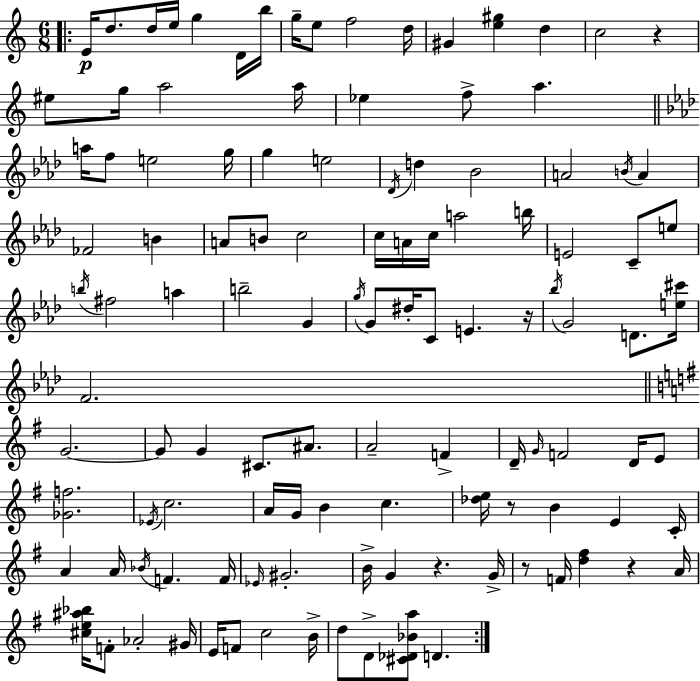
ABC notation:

X:1
T:
M:6/8
L:1/8
K:C
|: !p!E/2 d3/2 d/2 e/2 g2 D/2 b/2 | !tenuto!g/2 e f4 d/2 | ^G2 [e^g]2 d2 | c4 z2 |
^e g/2 a4 a/2 | _e2 !accent!f a3 ||
K:Ab
=a/2 f =e4 g/2 | g2 =e4 | {/D/2} =d2 B4 | =A4 {/=B/2} =A2 |
_F4 =B2 | =A =B c4 | c/2 =A/2 c/2 =a4 =b/2 | =E4 !tenuto!C =e |
{/=b/2} ^f4 =a2 | !tenuto!=b4 G2 | {/g/2} G .^d/2 C =E3 z/2 | {/b/2} G4 =D3/2 [=e^c']/2 |
F6 ||
K:G
G6- | G G2 ^C3/2 ^A3/2 | !tenuto!A4 !accent!=F2 | !tenuto!D/2 {G/2} =F4 D/2 E |
[_G=f]6 | {/_E/2} c6 | A/2 G/2 B2 c3 | [_de]/2 z B2 E2 .C/2 |
A2 A/2 {/_B/2} =F3 =F/2 | {_E/2} .^G6 | !accent!B/2 G2 z3 !accent!G/2 | z =F/2 [d^f]2 z2 A/2 |
[^ce^a_b]/2 .=F ._A4 ^G/2 | E/2 =F c4 !accent!B/2 | d !accent!D [^C_D_Ba] =D3 :|